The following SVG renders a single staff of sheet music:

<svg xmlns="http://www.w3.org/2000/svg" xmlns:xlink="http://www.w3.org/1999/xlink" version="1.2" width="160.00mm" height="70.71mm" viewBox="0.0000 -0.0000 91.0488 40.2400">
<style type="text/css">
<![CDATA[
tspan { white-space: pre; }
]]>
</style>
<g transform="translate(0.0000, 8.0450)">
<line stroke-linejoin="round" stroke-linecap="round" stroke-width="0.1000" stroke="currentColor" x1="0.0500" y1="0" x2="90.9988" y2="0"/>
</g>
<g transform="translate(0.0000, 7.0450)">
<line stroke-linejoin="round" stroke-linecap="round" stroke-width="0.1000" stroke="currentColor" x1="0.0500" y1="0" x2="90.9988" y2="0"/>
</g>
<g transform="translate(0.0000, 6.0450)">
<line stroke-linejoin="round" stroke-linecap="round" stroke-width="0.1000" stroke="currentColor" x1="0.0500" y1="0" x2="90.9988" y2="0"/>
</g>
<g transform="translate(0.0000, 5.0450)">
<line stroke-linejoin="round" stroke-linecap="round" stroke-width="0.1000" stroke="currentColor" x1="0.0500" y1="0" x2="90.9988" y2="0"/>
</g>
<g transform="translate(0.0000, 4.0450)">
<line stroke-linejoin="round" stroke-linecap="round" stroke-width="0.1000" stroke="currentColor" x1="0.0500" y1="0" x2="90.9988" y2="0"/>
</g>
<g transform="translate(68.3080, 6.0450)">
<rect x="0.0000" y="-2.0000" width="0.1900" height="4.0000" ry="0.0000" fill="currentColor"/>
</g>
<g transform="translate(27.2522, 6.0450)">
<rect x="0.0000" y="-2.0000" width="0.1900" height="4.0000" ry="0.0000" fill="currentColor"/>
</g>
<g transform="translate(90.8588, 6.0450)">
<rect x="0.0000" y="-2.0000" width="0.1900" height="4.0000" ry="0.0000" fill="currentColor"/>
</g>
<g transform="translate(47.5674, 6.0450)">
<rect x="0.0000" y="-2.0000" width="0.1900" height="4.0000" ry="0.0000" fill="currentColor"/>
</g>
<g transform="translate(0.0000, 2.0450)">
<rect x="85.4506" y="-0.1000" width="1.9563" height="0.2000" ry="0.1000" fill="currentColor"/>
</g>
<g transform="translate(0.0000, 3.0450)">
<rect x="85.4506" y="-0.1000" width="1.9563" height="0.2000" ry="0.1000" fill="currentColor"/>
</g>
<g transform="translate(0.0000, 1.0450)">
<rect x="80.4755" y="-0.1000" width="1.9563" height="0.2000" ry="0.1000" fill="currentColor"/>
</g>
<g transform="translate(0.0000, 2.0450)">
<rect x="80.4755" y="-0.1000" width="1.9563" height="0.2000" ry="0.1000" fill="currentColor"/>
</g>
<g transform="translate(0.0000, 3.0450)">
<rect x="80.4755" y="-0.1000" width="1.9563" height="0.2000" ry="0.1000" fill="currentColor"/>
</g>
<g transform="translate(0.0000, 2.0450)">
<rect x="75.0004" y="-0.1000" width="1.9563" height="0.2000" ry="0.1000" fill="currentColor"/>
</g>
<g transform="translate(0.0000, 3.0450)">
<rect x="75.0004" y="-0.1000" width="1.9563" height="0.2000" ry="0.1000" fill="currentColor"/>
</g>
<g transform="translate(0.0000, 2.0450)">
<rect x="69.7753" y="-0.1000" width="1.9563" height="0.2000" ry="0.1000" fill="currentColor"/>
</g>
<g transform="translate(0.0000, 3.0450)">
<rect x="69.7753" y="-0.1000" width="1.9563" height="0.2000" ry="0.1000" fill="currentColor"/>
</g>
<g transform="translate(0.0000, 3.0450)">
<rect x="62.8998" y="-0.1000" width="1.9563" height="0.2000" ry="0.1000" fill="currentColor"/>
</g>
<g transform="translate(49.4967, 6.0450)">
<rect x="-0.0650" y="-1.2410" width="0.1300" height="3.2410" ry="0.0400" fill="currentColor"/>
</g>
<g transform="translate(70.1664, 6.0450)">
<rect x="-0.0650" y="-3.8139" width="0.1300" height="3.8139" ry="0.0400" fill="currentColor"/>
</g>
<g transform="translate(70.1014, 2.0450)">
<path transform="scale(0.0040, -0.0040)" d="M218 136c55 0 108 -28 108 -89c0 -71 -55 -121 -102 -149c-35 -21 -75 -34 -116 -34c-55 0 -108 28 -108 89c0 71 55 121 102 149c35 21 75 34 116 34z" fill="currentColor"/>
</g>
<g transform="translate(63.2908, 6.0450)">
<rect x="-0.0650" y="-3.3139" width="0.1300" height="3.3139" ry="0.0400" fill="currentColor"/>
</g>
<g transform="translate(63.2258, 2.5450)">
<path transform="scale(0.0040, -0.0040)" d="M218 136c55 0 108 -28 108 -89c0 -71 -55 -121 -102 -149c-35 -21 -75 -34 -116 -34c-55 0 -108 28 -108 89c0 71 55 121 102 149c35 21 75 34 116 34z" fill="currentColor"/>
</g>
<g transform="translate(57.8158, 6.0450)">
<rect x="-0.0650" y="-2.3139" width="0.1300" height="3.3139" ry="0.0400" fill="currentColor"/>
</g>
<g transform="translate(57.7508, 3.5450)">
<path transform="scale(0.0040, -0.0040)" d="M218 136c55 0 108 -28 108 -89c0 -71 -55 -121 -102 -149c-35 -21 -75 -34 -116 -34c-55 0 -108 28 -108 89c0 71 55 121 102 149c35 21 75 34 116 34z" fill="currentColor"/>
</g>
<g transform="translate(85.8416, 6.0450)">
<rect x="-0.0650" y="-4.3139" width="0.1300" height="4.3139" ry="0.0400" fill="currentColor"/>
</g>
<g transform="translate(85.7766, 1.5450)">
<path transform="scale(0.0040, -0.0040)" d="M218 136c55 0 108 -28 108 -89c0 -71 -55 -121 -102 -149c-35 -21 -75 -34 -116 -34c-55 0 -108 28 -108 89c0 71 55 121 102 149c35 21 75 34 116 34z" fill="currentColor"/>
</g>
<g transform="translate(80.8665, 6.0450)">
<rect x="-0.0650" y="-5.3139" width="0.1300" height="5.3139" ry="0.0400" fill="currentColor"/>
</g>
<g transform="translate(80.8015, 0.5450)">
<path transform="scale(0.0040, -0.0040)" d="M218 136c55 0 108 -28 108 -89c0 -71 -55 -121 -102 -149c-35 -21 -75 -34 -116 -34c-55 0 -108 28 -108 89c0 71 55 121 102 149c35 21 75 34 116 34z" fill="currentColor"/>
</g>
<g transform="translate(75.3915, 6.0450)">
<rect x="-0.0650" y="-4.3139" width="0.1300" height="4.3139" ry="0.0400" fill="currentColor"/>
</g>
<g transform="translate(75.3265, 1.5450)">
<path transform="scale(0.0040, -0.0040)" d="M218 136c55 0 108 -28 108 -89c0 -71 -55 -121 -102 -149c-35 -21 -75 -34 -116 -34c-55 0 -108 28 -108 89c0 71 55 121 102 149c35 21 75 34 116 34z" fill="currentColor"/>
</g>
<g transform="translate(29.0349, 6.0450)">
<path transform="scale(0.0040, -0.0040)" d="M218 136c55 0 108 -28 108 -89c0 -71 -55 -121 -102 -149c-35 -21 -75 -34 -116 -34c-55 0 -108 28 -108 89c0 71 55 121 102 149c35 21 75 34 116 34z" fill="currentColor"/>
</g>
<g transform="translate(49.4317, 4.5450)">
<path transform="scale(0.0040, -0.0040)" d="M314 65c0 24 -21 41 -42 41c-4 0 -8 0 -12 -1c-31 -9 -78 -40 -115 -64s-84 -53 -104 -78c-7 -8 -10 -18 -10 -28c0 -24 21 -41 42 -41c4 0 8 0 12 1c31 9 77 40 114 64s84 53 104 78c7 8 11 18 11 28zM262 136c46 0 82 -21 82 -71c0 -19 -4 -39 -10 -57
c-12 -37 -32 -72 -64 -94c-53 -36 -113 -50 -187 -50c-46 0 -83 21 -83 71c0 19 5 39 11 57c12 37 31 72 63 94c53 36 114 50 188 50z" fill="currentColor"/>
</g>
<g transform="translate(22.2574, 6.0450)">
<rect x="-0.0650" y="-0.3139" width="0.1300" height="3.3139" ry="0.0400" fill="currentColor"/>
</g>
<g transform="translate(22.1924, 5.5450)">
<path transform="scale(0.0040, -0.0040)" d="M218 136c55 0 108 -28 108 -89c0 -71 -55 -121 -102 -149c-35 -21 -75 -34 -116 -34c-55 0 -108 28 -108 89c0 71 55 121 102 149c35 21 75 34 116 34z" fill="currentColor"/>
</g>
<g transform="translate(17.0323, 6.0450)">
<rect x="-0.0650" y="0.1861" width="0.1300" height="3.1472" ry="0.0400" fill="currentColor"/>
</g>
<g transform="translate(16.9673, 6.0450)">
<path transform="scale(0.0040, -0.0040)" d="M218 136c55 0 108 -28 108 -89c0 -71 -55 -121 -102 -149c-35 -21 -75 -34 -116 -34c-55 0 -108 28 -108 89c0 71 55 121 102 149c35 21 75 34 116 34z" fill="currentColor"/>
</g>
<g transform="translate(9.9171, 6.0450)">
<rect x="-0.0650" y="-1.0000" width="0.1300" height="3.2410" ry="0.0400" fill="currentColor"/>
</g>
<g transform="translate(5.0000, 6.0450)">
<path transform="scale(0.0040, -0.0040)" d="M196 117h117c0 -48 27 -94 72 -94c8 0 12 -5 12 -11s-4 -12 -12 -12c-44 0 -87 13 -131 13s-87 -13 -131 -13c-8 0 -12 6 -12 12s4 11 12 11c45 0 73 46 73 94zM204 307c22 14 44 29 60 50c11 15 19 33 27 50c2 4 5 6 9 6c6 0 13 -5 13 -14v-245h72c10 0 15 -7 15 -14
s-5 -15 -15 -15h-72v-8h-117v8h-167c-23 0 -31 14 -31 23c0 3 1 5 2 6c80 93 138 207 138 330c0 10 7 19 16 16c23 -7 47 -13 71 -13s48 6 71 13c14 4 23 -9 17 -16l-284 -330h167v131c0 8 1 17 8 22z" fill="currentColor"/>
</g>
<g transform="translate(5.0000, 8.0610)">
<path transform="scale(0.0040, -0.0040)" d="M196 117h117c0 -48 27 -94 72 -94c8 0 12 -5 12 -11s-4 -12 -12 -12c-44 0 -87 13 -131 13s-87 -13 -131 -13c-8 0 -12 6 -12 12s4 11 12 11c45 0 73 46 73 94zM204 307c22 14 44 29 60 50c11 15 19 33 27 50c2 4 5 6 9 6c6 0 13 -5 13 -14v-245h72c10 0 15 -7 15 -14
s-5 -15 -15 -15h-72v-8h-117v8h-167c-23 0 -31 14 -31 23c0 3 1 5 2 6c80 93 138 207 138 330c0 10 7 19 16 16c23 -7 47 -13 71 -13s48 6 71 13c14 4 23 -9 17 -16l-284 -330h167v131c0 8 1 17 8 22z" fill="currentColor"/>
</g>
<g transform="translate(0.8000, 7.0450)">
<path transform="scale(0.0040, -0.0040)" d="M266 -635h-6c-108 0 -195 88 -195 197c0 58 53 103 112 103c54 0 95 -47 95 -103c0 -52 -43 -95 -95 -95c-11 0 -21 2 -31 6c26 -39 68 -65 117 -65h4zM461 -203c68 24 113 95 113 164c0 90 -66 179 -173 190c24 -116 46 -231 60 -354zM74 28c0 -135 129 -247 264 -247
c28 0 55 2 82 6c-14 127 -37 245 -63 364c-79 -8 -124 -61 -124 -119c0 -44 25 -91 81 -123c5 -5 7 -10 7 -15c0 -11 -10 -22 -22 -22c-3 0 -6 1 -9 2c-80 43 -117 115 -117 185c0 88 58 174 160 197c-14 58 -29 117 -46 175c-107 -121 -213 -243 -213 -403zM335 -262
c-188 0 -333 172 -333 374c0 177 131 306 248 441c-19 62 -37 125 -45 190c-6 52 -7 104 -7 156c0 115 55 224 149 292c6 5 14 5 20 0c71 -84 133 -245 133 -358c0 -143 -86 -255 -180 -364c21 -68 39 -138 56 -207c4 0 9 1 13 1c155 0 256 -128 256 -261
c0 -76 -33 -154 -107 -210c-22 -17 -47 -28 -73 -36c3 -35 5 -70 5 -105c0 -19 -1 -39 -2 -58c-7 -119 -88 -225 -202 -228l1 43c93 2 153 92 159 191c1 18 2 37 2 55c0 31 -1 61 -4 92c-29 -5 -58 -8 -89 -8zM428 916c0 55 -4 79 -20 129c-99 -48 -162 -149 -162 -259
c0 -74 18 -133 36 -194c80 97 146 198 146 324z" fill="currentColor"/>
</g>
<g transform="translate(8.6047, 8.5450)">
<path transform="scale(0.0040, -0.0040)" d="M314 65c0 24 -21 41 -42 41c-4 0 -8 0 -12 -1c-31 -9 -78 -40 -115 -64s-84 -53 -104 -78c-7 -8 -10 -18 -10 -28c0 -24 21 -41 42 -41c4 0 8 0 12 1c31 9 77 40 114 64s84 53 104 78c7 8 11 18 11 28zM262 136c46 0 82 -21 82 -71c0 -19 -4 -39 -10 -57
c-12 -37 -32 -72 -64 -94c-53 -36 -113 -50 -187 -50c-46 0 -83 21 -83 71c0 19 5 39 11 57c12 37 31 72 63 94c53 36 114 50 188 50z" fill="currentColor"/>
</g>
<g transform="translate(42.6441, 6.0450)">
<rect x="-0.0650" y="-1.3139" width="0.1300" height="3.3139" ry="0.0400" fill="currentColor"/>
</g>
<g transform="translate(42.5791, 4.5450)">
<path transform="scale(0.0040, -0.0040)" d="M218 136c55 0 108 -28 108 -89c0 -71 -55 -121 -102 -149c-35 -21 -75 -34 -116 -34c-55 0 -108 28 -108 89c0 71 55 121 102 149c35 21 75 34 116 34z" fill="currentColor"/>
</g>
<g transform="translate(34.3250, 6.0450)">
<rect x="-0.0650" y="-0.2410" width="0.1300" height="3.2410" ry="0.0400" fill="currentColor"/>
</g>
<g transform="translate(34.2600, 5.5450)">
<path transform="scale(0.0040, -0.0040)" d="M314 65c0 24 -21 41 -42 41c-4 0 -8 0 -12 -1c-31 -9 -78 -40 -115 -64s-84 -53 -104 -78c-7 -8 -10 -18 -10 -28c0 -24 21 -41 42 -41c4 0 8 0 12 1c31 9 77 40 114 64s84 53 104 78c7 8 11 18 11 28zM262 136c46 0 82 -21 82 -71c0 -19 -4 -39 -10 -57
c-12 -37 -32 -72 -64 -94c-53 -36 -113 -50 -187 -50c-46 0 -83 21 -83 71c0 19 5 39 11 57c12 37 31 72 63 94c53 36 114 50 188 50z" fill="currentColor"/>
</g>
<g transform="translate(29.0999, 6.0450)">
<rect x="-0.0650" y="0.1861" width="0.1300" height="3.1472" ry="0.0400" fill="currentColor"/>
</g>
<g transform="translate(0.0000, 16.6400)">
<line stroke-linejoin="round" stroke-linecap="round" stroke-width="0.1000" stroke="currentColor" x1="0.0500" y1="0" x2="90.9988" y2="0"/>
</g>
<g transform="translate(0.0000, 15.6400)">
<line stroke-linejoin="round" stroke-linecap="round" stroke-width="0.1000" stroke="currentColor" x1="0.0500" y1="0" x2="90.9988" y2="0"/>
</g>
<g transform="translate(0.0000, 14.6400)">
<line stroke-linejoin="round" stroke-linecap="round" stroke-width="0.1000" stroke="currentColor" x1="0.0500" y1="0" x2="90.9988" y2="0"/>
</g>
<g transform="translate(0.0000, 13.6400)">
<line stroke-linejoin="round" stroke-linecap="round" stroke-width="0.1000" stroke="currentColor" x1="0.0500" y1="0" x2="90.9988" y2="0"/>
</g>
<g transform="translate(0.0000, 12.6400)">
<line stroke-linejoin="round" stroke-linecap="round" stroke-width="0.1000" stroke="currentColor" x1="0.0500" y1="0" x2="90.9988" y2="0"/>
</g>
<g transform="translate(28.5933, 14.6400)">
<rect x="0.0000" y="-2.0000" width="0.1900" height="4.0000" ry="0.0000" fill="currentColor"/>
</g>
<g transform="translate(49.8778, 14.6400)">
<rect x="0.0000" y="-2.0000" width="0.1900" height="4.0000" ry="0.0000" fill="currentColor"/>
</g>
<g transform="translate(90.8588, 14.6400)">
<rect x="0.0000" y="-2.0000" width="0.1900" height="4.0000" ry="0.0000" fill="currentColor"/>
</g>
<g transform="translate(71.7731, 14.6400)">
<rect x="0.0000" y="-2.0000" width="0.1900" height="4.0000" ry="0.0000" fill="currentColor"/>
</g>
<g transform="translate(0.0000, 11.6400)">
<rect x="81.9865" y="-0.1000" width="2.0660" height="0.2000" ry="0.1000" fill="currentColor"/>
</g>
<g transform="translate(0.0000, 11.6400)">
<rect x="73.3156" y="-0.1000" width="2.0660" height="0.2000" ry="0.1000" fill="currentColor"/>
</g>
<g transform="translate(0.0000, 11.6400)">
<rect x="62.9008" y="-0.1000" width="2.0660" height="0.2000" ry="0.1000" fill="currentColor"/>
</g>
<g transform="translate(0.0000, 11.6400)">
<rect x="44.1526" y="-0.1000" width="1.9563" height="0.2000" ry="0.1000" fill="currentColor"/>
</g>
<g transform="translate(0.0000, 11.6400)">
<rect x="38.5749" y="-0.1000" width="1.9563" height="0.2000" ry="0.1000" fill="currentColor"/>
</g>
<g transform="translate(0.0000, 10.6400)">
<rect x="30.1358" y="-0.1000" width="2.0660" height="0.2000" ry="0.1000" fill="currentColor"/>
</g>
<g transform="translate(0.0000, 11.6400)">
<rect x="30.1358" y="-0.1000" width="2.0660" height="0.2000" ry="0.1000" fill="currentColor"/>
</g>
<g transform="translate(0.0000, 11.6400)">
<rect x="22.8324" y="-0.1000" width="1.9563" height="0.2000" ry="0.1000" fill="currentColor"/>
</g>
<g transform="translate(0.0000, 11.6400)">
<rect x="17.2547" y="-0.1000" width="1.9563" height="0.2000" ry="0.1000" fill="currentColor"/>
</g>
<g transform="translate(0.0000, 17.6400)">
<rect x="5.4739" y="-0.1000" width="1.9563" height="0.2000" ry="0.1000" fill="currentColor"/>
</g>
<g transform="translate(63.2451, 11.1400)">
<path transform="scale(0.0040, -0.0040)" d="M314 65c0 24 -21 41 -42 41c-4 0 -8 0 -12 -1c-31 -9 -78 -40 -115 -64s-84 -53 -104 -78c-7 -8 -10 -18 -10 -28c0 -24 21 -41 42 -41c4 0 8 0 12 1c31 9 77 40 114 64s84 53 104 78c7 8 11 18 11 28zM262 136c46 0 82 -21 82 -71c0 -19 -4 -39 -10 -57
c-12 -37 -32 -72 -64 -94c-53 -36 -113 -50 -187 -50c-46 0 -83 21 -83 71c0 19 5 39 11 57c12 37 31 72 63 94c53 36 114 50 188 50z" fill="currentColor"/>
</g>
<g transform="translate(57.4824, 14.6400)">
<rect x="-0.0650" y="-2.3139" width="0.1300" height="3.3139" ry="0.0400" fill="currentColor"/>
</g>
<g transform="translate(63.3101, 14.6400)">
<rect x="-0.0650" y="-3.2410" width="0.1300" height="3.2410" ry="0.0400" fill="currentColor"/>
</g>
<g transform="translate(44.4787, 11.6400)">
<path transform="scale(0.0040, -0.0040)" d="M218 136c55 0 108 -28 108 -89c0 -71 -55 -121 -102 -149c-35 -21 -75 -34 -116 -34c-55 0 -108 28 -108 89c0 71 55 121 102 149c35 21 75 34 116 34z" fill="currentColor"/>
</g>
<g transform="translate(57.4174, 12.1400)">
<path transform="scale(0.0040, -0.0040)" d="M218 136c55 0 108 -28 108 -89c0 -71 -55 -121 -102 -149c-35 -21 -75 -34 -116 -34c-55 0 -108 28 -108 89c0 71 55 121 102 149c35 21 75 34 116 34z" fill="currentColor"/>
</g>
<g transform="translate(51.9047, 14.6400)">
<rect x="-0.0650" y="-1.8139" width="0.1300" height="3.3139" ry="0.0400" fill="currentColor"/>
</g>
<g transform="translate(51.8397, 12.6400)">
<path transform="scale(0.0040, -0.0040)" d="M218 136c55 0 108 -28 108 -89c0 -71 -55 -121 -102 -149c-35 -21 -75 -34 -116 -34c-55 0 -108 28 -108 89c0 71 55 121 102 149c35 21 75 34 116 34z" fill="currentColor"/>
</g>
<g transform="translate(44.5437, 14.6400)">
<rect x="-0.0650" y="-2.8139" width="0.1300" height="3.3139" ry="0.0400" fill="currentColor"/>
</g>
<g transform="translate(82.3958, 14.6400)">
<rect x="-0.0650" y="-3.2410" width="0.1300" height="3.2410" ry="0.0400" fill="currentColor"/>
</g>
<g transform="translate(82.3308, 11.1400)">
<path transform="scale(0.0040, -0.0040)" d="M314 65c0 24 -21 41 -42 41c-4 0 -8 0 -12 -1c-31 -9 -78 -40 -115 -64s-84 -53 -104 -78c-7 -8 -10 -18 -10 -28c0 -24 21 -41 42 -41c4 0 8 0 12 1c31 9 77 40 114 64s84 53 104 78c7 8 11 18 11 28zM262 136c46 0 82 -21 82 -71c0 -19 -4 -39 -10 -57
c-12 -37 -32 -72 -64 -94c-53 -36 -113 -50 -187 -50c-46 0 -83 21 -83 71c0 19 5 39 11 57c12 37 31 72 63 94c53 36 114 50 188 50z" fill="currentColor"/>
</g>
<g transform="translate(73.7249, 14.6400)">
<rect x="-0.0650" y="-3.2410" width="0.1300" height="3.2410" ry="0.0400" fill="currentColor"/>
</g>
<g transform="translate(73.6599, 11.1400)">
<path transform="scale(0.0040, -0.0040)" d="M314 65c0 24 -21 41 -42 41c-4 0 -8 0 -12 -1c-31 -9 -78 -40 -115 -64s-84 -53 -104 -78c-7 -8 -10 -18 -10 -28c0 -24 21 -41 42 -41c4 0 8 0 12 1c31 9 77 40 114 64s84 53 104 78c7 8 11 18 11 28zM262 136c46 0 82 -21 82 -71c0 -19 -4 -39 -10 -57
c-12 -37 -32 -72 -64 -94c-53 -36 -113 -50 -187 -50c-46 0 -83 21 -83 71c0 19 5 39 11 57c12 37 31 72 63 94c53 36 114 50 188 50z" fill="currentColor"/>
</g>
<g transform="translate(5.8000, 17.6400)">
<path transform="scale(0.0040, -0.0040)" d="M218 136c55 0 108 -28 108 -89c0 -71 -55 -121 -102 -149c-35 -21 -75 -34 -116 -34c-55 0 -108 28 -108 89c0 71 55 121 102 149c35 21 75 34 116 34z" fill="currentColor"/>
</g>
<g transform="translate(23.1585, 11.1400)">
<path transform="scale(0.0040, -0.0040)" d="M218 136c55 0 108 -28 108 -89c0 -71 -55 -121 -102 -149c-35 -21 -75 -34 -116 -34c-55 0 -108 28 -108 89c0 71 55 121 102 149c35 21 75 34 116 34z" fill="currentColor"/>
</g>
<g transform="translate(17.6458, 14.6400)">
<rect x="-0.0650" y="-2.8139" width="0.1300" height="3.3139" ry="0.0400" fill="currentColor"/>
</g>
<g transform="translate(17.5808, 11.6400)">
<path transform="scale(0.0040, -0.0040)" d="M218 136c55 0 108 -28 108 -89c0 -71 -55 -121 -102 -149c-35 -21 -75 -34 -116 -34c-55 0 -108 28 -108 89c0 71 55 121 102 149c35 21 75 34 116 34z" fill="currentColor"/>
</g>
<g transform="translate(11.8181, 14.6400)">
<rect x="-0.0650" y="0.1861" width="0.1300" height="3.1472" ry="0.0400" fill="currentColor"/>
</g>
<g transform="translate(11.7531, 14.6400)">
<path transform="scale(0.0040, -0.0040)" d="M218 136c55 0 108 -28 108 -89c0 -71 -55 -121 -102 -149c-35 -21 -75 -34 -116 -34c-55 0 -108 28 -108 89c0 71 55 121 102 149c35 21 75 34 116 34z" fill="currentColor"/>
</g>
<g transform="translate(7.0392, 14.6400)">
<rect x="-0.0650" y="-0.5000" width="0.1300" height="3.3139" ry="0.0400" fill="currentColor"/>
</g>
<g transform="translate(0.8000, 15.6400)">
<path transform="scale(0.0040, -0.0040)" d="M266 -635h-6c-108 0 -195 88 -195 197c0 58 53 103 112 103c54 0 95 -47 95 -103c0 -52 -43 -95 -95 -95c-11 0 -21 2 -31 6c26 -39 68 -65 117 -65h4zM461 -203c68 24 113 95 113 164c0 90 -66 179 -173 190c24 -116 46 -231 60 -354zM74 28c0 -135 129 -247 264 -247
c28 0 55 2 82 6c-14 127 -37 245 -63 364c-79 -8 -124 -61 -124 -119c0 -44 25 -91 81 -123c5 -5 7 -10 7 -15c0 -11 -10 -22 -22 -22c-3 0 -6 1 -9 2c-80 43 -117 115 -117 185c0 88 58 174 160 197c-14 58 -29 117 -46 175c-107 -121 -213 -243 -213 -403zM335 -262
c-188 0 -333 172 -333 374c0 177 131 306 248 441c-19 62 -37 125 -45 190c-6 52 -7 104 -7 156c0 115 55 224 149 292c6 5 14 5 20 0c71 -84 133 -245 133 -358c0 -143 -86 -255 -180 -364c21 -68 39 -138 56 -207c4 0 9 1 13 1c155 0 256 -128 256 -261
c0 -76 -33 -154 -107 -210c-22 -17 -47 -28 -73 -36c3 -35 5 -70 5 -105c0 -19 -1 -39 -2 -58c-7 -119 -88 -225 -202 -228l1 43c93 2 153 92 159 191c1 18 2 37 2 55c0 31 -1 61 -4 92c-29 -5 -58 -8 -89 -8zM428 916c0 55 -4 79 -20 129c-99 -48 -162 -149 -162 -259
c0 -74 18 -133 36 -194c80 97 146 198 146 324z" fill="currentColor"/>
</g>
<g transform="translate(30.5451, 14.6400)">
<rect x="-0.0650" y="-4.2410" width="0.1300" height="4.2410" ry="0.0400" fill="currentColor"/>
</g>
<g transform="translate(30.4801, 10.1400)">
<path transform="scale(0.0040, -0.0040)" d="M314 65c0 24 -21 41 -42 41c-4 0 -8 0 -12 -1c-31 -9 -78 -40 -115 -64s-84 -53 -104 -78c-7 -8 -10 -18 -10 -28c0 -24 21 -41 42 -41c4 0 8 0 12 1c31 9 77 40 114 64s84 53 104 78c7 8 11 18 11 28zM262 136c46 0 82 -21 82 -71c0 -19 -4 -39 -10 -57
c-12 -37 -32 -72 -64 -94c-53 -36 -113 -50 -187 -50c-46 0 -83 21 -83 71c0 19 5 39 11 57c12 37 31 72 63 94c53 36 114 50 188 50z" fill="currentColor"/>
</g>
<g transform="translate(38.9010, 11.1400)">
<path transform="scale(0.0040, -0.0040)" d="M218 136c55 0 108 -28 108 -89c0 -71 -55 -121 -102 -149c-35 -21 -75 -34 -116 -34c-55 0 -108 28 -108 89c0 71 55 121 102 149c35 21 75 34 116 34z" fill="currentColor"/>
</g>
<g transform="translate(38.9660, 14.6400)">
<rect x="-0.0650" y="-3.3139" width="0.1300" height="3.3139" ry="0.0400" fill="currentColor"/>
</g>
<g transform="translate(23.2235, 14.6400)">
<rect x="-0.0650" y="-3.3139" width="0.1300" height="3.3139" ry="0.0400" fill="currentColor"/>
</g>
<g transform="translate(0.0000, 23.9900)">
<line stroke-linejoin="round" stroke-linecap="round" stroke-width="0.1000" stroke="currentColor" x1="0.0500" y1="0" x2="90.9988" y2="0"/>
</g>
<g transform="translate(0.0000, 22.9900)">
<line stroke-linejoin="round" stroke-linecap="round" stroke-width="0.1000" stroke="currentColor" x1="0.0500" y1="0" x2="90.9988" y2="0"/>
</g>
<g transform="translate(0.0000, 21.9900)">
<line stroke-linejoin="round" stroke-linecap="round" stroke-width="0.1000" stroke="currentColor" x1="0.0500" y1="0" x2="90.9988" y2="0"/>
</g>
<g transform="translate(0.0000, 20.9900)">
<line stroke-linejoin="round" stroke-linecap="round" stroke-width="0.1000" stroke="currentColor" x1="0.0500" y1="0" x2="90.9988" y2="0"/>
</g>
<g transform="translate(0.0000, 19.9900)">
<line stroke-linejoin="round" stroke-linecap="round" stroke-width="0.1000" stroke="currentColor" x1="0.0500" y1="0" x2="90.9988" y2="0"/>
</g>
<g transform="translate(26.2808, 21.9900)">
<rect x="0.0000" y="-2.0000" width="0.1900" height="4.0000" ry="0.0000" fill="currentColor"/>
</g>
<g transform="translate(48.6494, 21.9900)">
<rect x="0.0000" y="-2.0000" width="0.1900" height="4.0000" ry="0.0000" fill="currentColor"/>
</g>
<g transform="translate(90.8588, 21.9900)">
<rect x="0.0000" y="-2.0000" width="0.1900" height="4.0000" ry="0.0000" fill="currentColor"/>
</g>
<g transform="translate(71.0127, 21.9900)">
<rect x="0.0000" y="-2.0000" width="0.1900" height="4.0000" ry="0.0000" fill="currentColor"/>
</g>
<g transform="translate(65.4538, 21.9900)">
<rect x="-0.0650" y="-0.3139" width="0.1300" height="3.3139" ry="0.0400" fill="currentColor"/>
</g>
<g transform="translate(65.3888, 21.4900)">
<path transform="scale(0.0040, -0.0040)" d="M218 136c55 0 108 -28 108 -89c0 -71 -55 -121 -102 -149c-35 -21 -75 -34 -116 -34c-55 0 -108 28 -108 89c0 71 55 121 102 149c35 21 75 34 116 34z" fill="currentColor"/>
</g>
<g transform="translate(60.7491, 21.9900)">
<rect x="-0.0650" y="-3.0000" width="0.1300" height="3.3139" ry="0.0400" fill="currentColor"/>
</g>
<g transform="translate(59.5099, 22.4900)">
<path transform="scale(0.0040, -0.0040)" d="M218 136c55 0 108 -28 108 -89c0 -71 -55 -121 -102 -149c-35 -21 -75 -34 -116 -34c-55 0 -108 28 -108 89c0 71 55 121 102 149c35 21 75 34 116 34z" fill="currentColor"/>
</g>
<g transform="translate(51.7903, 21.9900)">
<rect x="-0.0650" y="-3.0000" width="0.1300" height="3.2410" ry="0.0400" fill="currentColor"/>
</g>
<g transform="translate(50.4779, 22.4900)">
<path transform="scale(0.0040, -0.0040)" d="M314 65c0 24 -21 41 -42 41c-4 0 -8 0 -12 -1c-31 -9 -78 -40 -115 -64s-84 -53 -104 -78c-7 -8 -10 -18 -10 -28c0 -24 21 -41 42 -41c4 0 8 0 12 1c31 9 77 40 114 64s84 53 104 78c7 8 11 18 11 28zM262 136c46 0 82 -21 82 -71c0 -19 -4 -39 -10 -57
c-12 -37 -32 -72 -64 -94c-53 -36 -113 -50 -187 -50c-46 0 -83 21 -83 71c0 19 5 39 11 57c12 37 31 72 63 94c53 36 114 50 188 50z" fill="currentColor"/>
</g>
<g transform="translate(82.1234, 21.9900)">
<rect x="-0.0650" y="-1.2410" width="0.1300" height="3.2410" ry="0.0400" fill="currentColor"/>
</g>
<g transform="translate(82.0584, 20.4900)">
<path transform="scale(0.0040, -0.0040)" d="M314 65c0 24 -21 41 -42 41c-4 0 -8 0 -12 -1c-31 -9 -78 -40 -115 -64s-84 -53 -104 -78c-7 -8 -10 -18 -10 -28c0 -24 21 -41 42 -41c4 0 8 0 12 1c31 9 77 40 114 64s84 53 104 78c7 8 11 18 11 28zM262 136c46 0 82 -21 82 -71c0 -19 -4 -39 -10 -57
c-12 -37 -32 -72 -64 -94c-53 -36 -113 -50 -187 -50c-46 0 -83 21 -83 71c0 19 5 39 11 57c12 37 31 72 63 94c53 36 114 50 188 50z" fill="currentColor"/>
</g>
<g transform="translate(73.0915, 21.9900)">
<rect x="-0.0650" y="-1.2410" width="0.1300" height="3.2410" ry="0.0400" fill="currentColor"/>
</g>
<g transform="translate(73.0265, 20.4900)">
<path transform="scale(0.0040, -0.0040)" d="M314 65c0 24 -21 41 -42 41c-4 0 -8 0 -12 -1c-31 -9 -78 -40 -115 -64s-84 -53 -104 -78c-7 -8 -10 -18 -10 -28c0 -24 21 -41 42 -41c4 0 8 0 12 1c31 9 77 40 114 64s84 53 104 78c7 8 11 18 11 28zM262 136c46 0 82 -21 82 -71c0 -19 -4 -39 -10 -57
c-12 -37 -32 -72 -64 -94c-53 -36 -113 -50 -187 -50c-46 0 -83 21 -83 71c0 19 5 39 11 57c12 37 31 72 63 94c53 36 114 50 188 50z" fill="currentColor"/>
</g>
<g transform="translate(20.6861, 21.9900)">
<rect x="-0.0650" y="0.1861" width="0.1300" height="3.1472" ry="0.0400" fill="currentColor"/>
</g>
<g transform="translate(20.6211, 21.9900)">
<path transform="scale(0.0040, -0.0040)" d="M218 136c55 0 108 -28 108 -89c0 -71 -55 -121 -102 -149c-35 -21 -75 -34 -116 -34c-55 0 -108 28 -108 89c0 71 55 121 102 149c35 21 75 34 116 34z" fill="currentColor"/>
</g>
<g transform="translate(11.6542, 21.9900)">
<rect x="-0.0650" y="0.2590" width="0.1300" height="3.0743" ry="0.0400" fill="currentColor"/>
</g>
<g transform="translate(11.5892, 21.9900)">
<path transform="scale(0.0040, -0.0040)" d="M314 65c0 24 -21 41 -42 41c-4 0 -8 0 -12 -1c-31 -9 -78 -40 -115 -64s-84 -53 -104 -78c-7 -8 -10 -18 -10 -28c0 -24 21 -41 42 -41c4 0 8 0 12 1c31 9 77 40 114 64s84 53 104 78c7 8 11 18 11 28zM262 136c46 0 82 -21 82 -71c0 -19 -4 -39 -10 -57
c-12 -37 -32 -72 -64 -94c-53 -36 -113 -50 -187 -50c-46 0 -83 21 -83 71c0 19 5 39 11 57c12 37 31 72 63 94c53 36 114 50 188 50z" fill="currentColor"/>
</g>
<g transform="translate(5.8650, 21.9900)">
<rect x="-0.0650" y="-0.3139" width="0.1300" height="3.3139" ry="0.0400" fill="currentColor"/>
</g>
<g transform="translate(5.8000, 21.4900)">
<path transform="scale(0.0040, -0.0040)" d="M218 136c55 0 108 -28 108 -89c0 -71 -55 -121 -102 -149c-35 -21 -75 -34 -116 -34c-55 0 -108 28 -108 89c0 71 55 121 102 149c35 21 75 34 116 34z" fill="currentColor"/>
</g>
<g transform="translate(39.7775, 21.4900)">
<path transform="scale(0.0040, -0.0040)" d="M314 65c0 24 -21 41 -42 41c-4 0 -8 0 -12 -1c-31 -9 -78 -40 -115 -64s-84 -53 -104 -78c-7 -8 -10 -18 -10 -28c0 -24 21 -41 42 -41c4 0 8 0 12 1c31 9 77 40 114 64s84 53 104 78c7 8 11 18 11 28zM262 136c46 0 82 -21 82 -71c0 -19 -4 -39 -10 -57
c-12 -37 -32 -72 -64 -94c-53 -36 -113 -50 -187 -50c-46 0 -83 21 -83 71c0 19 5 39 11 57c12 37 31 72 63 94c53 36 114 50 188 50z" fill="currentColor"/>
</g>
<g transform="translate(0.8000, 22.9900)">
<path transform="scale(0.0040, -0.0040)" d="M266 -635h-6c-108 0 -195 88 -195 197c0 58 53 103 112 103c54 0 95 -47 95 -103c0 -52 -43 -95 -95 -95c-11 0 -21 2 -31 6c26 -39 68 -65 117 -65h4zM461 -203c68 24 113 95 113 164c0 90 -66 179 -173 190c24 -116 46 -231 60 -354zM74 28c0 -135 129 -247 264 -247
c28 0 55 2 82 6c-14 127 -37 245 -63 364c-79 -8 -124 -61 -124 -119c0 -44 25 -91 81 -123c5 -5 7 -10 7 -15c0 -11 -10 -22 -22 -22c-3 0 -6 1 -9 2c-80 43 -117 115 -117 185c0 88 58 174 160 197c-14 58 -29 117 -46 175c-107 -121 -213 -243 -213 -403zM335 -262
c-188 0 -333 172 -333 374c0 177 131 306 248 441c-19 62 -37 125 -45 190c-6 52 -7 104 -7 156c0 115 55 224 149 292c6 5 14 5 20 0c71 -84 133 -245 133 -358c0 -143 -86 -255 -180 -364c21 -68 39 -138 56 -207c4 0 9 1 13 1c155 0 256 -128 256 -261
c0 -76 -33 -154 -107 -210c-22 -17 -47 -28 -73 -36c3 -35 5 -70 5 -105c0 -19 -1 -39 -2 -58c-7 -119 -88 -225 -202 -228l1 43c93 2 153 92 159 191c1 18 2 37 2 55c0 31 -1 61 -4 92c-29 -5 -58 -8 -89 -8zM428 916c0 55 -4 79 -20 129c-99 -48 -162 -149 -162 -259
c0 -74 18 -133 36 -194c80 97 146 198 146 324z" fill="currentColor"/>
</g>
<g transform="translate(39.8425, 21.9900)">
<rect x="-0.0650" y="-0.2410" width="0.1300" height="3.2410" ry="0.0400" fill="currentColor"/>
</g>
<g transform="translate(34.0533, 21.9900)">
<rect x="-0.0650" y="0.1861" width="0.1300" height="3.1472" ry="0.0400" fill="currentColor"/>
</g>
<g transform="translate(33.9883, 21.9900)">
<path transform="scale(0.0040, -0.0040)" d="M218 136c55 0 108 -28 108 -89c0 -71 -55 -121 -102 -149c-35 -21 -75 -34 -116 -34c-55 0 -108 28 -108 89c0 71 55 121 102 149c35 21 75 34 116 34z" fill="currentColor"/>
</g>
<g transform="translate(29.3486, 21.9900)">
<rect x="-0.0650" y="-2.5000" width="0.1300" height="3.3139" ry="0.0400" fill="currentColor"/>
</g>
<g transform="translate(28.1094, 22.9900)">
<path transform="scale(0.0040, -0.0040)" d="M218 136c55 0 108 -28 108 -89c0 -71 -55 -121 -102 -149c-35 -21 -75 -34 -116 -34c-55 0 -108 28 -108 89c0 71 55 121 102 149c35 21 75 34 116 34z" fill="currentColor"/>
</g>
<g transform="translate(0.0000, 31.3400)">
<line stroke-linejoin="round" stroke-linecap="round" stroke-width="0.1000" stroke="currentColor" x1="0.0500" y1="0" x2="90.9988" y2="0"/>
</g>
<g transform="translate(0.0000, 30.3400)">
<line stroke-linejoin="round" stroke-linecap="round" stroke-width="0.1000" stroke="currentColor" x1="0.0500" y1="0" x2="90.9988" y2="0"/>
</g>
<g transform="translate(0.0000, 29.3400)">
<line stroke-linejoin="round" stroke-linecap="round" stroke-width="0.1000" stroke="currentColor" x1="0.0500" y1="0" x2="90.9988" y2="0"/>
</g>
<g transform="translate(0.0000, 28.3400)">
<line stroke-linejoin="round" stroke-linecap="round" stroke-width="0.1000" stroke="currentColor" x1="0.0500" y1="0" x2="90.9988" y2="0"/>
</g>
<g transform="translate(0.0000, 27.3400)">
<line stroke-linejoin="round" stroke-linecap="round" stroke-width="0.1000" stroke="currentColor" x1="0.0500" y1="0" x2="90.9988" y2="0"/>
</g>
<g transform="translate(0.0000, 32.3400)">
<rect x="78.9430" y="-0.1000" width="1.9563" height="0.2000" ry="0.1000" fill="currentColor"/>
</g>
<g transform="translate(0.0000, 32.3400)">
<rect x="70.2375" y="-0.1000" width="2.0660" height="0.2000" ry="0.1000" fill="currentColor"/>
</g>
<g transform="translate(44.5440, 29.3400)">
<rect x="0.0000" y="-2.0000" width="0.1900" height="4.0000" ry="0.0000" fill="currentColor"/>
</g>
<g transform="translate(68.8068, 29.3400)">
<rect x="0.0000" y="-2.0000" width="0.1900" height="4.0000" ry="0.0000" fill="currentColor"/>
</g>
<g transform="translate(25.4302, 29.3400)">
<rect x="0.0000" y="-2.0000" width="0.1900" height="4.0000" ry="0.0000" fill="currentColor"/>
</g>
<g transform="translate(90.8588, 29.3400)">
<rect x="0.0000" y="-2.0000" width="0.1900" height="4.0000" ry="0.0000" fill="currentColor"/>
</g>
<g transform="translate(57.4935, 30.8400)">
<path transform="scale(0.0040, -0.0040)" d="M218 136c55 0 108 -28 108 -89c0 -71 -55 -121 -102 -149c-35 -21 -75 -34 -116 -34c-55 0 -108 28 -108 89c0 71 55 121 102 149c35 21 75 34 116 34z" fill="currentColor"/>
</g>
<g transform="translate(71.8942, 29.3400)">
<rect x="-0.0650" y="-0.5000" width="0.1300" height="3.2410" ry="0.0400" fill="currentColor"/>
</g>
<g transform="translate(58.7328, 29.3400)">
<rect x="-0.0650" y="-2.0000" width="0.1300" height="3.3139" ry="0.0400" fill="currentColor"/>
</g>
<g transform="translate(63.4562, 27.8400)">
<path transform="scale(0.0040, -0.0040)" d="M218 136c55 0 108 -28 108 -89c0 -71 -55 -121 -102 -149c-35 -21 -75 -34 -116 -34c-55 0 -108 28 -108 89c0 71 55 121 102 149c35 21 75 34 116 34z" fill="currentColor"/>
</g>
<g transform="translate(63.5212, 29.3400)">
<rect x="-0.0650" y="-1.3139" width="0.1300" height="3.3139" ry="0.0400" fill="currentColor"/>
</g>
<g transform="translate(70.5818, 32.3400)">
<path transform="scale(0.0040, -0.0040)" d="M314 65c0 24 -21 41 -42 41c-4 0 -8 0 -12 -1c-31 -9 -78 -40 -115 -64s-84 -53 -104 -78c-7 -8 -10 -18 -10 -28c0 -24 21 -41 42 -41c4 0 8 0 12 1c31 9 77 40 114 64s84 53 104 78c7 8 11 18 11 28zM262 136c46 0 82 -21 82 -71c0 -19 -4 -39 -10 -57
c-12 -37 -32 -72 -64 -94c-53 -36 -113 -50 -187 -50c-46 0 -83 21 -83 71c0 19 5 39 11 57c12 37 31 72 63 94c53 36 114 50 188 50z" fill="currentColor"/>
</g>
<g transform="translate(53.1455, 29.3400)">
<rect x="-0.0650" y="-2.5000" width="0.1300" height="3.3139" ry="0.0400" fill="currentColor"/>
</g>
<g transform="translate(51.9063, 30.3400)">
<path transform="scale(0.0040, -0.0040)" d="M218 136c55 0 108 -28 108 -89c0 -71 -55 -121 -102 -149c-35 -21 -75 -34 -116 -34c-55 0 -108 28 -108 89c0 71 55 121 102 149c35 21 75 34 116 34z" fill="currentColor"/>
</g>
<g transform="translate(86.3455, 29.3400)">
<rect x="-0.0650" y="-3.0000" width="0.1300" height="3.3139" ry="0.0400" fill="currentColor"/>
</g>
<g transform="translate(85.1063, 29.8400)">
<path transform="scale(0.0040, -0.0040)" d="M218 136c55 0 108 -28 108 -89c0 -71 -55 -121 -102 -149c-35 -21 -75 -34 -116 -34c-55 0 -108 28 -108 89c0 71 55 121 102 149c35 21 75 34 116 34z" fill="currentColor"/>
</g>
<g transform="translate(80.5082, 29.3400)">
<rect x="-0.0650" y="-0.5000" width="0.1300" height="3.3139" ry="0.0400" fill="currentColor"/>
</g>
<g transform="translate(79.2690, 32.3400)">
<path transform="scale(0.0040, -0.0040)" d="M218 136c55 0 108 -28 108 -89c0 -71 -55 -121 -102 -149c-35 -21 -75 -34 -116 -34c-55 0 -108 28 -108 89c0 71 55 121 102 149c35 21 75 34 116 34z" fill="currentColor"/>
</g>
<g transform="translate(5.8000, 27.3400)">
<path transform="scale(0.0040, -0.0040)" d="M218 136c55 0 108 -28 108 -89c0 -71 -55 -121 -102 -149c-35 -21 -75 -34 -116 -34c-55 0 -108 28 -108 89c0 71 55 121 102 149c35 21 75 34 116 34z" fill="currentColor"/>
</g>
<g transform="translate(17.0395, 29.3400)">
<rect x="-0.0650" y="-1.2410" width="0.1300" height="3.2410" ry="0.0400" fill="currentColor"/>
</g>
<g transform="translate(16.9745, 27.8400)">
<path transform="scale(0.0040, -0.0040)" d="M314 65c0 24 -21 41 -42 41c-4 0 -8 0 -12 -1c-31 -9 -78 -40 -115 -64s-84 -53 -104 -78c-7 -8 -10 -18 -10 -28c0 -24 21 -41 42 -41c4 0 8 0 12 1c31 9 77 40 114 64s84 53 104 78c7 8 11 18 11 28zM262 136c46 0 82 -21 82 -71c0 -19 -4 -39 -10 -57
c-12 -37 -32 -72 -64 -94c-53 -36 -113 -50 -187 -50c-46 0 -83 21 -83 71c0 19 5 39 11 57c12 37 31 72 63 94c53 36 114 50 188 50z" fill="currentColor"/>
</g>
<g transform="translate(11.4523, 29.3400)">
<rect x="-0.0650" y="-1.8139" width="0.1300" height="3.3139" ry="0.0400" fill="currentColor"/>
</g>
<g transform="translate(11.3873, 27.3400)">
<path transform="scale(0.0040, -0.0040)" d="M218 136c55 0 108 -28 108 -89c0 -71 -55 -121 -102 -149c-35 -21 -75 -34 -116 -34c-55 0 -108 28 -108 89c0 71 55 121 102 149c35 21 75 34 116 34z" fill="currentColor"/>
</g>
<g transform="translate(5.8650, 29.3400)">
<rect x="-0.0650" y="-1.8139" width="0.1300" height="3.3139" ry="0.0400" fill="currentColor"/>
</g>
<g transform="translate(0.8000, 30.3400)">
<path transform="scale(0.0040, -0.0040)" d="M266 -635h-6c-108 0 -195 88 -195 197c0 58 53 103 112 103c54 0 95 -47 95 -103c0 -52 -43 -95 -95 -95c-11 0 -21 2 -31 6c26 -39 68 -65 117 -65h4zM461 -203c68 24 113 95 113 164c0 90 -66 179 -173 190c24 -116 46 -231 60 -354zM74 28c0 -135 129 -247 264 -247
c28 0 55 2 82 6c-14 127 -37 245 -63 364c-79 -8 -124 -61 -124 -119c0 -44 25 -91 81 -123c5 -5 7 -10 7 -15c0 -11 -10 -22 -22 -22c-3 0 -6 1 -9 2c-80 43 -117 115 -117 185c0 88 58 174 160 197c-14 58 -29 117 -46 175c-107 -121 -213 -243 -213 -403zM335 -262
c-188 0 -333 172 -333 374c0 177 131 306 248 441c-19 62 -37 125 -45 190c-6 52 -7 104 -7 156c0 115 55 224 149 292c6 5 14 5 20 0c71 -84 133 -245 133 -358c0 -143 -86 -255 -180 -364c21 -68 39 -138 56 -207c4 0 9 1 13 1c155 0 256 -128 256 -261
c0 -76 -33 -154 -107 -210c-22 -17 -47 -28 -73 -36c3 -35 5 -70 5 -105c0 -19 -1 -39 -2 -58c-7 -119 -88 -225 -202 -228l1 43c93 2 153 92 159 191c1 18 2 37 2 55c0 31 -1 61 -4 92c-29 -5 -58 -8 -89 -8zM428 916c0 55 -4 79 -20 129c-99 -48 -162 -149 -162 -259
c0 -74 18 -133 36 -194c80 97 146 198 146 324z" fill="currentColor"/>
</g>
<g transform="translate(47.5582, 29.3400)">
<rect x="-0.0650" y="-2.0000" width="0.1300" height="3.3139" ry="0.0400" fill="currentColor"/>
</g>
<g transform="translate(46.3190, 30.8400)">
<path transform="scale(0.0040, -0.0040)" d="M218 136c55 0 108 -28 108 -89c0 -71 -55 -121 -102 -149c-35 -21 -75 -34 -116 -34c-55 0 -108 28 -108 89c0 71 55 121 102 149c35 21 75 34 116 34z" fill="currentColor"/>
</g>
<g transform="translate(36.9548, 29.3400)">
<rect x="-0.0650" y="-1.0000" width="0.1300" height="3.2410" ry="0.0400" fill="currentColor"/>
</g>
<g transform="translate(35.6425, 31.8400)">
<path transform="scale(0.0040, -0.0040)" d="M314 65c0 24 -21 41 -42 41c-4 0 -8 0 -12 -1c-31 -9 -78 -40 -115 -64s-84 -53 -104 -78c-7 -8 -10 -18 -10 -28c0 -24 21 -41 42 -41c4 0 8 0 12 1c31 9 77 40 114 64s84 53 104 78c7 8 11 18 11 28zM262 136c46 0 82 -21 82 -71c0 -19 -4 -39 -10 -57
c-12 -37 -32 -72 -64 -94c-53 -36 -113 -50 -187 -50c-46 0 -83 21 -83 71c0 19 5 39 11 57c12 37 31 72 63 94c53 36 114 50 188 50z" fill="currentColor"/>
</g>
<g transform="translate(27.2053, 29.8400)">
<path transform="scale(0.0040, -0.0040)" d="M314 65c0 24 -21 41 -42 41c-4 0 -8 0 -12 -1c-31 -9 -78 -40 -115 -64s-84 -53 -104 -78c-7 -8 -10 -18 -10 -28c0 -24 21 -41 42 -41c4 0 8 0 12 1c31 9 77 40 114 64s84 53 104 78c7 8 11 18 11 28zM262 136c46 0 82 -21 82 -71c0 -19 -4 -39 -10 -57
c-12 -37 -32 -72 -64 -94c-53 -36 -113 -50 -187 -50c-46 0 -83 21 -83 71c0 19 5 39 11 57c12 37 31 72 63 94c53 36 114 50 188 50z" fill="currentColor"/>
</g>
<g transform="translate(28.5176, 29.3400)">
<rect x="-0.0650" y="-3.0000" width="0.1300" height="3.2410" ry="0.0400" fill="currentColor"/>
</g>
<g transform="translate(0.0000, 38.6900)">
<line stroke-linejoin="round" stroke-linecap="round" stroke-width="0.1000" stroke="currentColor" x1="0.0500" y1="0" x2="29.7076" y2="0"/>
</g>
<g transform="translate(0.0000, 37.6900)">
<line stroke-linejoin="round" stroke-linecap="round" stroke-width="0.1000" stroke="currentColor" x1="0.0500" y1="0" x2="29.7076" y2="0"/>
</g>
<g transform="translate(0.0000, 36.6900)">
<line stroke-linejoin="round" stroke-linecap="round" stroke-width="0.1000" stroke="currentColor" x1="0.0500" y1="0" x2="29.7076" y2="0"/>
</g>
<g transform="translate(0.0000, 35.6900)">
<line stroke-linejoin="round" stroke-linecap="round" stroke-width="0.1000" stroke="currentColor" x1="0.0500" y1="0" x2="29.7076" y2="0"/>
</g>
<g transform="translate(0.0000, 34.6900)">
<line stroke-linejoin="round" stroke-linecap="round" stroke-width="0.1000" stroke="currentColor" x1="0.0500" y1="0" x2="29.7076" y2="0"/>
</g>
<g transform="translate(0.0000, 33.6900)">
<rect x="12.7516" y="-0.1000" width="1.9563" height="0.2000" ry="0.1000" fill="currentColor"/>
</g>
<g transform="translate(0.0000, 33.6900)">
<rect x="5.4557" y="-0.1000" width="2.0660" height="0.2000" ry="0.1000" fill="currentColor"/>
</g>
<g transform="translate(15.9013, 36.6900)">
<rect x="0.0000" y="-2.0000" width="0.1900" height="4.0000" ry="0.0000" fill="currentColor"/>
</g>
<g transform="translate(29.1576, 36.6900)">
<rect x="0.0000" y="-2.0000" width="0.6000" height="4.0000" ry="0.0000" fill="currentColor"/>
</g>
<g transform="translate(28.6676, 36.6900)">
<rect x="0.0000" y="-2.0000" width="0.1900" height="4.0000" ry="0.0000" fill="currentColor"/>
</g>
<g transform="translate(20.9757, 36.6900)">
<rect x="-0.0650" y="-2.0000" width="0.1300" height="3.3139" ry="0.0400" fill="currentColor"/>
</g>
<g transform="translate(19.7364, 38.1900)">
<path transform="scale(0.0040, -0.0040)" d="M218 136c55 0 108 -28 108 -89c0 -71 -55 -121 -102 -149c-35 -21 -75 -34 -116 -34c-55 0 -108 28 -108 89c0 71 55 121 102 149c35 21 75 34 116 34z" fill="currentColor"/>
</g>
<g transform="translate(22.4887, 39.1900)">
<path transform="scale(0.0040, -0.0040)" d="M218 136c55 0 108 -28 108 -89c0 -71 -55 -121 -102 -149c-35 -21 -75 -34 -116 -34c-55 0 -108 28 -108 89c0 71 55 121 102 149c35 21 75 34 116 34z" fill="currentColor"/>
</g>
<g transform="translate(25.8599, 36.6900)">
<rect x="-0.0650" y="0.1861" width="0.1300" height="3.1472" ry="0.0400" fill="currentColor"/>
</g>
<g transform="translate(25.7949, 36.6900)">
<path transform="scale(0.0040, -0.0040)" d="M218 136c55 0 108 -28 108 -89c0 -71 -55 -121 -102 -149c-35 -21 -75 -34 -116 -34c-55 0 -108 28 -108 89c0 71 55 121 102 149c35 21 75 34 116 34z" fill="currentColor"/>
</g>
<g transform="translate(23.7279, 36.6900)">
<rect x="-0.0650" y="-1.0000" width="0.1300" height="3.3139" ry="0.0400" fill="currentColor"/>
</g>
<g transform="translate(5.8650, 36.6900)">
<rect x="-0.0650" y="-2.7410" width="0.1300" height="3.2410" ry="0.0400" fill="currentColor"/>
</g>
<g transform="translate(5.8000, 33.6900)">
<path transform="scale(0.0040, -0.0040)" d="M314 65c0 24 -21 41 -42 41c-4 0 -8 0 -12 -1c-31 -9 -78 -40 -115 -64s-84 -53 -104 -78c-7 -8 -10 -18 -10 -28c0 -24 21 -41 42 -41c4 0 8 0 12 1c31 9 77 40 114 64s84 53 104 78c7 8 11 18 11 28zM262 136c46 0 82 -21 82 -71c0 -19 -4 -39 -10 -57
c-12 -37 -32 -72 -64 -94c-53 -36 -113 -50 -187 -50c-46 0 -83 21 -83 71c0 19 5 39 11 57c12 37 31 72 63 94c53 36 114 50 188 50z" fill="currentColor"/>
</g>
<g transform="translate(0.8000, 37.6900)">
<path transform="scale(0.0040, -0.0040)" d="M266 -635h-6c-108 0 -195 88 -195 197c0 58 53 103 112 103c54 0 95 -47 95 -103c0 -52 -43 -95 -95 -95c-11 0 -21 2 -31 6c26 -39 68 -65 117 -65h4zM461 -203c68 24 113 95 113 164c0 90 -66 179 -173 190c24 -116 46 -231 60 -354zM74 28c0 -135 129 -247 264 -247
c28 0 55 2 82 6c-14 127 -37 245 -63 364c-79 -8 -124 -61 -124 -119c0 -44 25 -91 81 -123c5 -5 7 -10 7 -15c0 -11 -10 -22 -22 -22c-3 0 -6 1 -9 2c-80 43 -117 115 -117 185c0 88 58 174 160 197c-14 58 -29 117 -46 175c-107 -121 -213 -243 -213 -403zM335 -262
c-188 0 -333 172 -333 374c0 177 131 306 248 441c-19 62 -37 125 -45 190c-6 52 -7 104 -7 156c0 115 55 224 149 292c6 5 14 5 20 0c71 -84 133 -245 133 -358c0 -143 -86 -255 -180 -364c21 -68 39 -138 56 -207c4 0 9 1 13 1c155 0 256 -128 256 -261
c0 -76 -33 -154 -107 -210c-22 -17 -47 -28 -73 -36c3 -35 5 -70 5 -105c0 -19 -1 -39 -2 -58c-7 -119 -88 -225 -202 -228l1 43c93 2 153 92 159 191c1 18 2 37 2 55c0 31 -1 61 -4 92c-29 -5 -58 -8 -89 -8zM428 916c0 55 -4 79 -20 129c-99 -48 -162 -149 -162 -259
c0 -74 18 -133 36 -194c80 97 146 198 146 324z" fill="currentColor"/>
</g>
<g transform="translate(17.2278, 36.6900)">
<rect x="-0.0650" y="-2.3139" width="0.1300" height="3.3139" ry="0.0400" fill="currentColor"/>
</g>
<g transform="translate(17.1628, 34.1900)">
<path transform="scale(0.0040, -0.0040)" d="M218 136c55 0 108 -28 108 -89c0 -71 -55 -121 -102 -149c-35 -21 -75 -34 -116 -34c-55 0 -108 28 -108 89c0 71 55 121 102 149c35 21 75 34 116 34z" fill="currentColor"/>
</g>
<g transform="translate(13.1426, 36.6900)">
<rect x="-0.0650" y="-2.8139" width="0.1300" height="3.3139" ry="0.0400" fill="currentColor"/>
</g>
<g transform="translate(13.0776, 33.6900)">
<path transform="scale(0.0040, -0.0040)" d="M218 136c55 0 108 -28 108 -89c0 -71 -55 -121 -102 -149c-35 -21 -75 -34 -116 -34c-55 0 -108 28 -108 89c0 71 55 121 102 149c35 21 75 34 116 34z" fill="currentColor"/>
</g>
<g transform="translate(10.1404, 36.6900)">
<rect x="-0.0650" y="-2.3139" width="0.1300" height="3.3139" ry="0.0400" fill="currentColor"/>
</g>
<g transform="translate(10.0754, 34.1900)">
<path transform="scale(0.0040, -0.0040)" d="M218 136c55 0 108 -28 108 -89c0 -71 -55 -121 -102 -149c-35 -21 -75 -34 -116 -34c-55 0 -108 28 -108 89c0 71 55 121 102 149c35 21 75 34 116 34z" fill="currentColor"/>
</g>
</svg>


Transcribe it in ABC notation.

X:1
T:
M:4/4
L:1/8
K:C
D4 B2 c2 | B2 c4 e2 | e4 g2 b2 | c'2 d'2 f'2 d'2 |
C2 B2 a2 b2 | d'4 b2 a2 | f2 g2 b4 | b4 b4 |
c2 B4 B2 | G2 B2 c4 | A4 A2 c2 | e4 e4 |
f2 f2 e4 | A4 D4 | F2 G2 F2 e2 | C4 C2 A2 |
a4 g2 a2 | g2 F2 D2 B2 |]